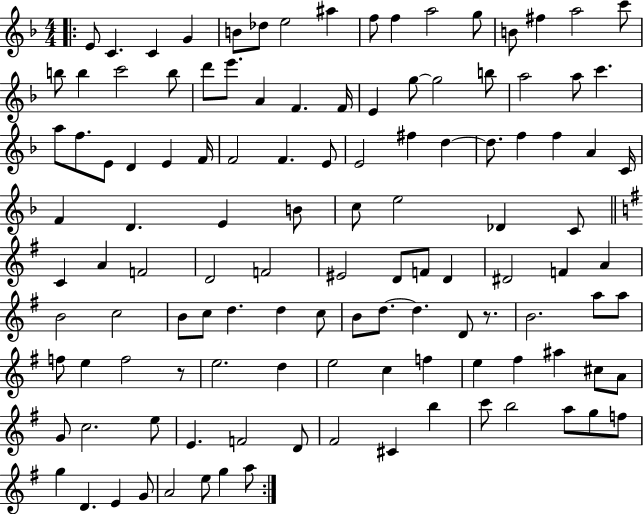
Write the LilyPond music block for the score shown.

{
  \clef treble
  \numericTimeSignature
  \time 4/4
  \key f \major
  \repeat volta 2 { \bar ".|:" e'8 c'4. c'4 g'4 | b'8 des''8 e''2 ais''4 | f''8 f''4 a''2 g''8 | b'8 fis''4 a''2 c'''8 | \break b''8 b''4 c'''2 b''8 | d'''8 e'''8. a'4 f'4. f'16 | e'4 g''8~ g''2 b''8 | a''2 a''8 c'''4. | \break a''8 f''8. e'8 d'4 e'4 f'16 | f'2 f'4. e'8 | e'2 fis''4 d''4~ | d''8. f''4 f''4 a'4 c'16 | \break f'4 d'4. e'4 b'8 | c''8 e''2 des'4 c'8 | \bar "||" \break \key g \major c'4 a'4 f'2 | d'2 f'2 | eis'2 d'8 f'8 d'4 | dis'2 f'4 a'4 | \break b'2 c''2 | b'8 c''8 d''4. d''4 c''8 | b'8 d''8.~ d''4. d'8 r8. | b'2. a''8 a''8 | \break f''8 e''4 f''2 r8 | e''2. d''4 | e''2 c''4 f''4 | e''4 fis''4 ais''4 cis''8 a'8 | \break g'8 c''2. e''8 | e'4. f'2 d'8 | fis'2 cis'4 b''4 | c'''8 b''2 a''8 g''8 f''8 | \break g''4 d'4. e'4 g'8 | a'2 e''8 g''4 a''8 | }
}